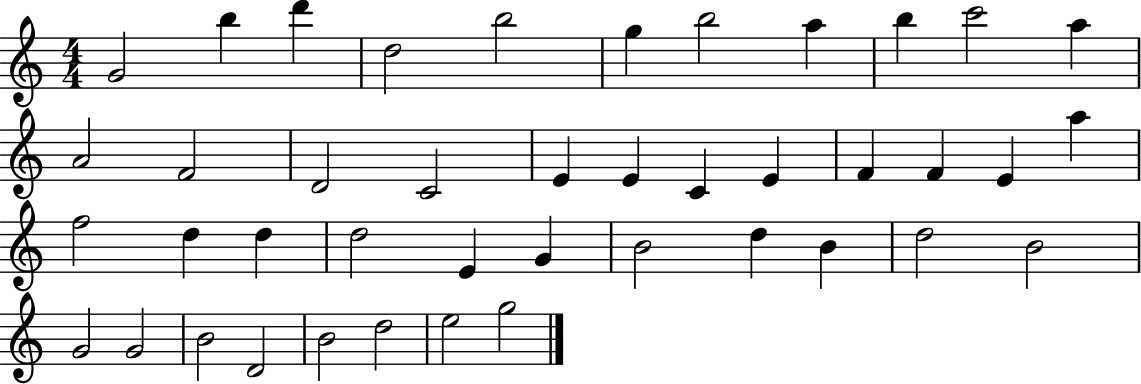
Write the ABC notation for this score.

X:1
T:
M:4/4
L:1/8
K:C
G4 b2 d'2 | d4 b4 | g2 b4 a2 | b2 c'4 a2 |
A4 F4 | D4 C4 | E2 E2 C2 E2 | F2 F2 E2 a2 |
f4 d2 d2 | d4 E2 G2 | B4 d2 B2 | d4 B4 |
G4 G4 | B4 D4 | B4 d4 | e4 g4 |]